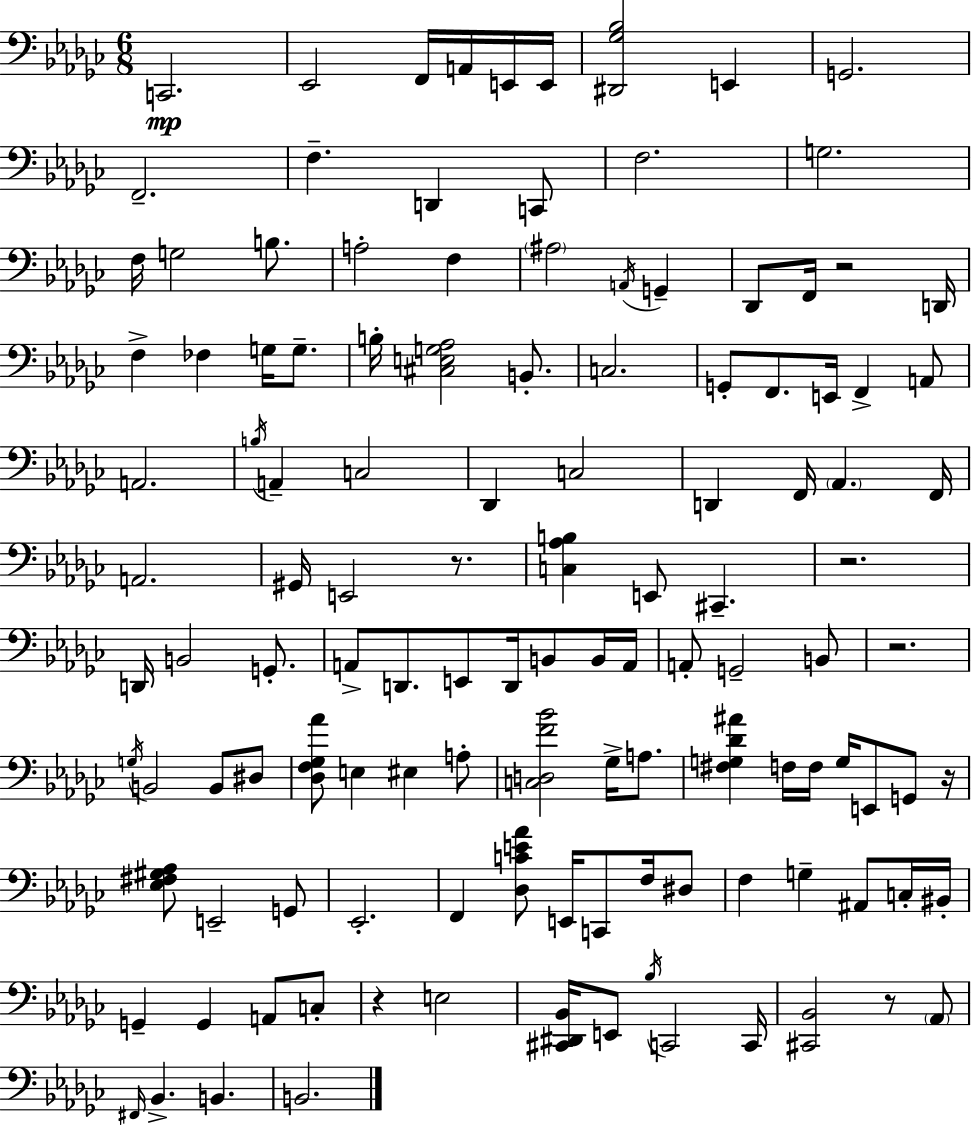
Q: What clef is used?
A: bass